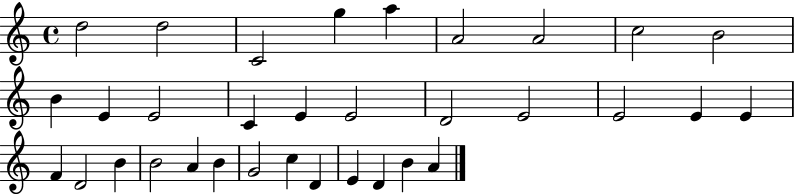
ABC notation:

X:1
T:
M:C
L:1/8
K:C
d4 d4 | C4 g2 a2 | A4 A4 | c4 B4 |
B2 E2 E4 | C2 E2 E4 | D4 E4 | E4 E2 E2 |
F2 D4 B2 | B4 A2 B2 | G4 c2 D2 | E2 D2 B2 A2 |]